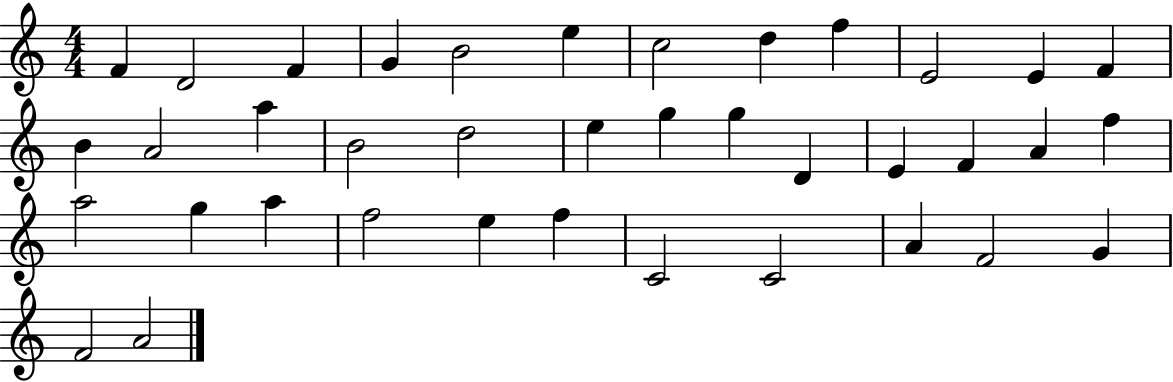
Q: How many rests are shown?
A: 0